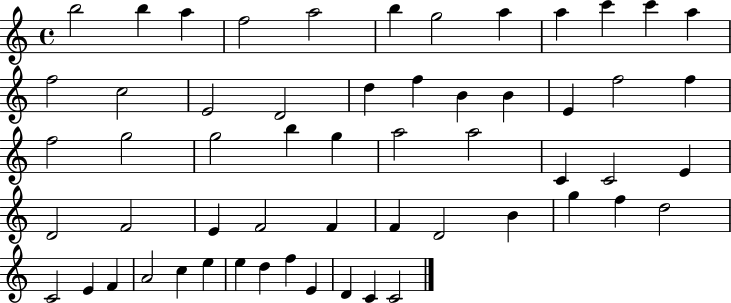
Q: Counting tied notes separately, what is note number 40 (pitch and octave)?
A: D4